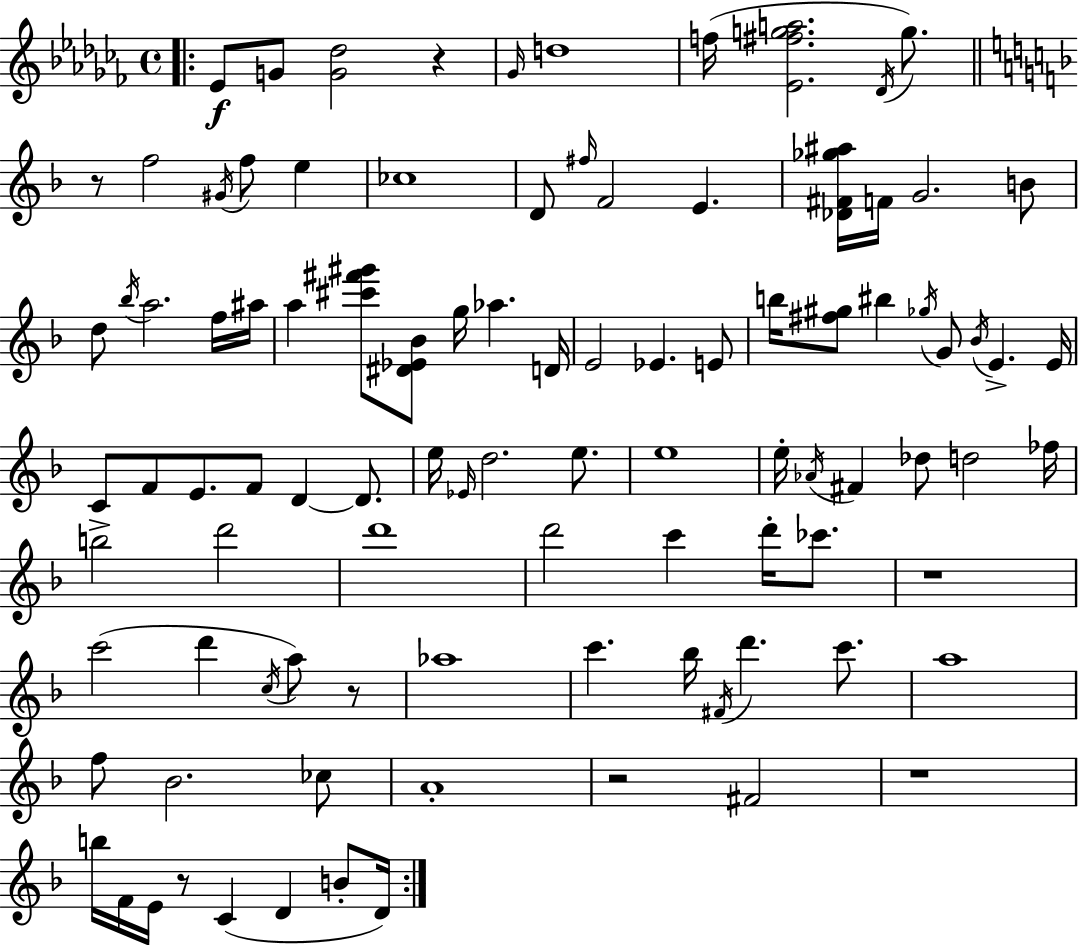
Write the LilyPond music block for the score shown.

{
  \clef treble
  \time 4/4
  \defaultTimeSignature
  \key aes \minor
  \repeat volta 2 { \bar ".|:" ees'8\f g'8 <g' des''>2 r4 | \grace { ges'16 } d''1 | f''16( <ees' fis'' g'' a''>2. \acciaccatura { des'16 }) g''8. | \bar "||" \break \key d \minor r8 f''2 \acciaccatura { gis'16 } f''8 e''4 | ces''1 | d'8 \grace { fis''16 } f'2 e'4. | <des' fis' ges'' ais''>16 f'16 g'2. b'8 | \break d''8 \acciaccatura { bes''16 } a''2. f''16 ais''16 | a''4 <cis''' fis''' gis'''>8 <dis' ees' bes'>8 g''16 aes''4. d'16 | e'2 ees'4. e'8 | b''16 <fis'' gis''>8 bis''4 \acciaccatura { ges''16 } g'8 \acciaccatura { bes'16 } e'4.-> e'16 | \break c'8 f'8 e'8. f'8 d'4~ d'8. | e''16 \grace { ees'16 } d''2. e''8. | e''1 | e''16-. \acciaccatura { aes'16 } fis'4 des''8 d''2 fes''16 | \break b''2-> d'''2 | d'''1 | d'''2 c'''4 d'''16-. ces'''8. | r1 | \break c'''2( d'''4 \acciaccatura { c''16 } a''8) r8 | aes''1 | c'''4. bes''16 \acciaccatura { fis'16 } d'''4. c'''8. | a''1 | \break f''8 bes'2. ces''8 | a'1-. | r2 fis'2 | r1 | \break b''16 f'16 e'16 r8 c'4( d'4 b'8-. d'16) | }
}